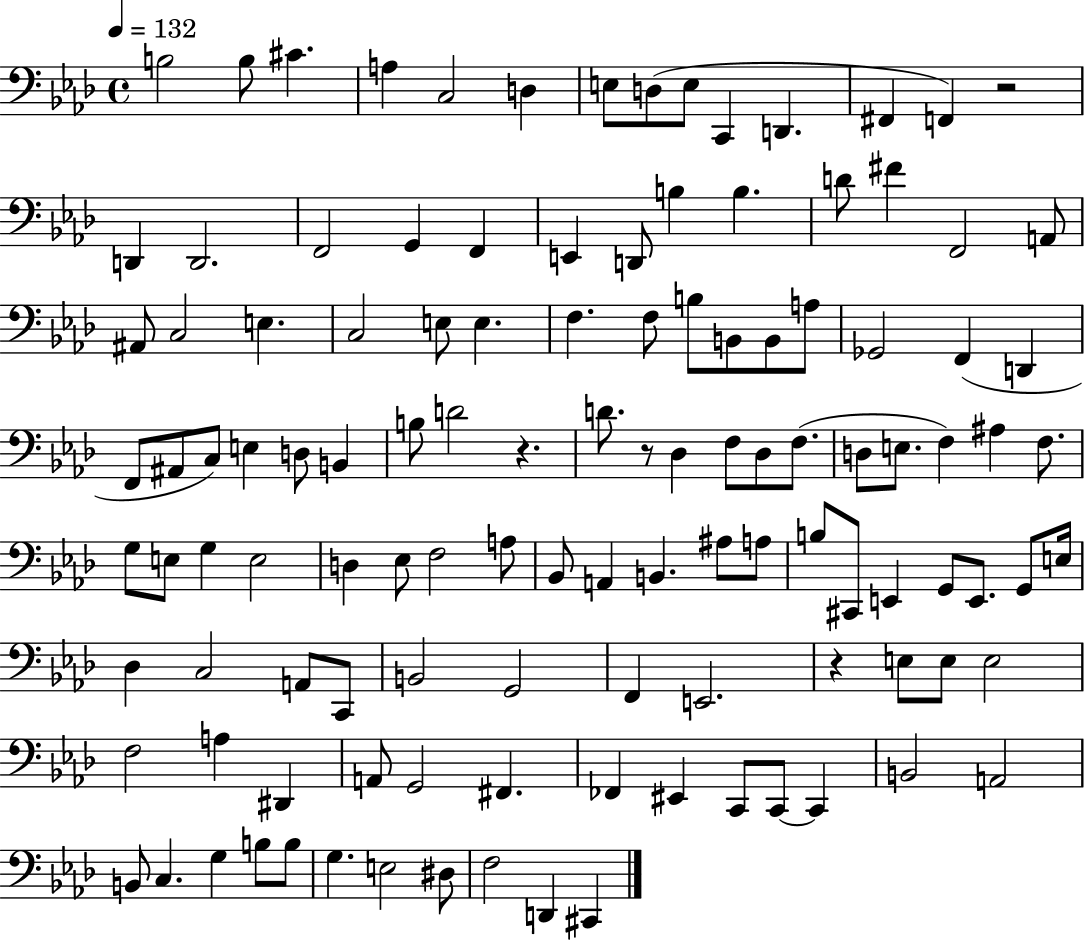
{
  \clef bass
  \time 4/4
  \defaultTimeSignature
  \key aes \major
  \tempo 4 = 132
  b2 b8 cis'4. | a4 c2 d4 | e8 d8( e8 c,4 d,4. | fis,4 f,4) r2 | \break d,4 d,2. | f,2 g,4 f,4 | e,4 d,8 b4 b4. | d'8 fis'4 f,2 a,8 | \break ais,8 c2 e4. | c2 e8 e4. | f4. f8 b8 b,8 b,8 a8 | ges,2 f,4( d,4 | \break f,8 ais,8 c8) e4 d8 b,4 | b8 d'2 r4. | d'8. r8 des4 f8 des8 f8.( | d8 e8. f4) ais4 f8. | \break g8 e8 g4 e2 | d4 ees8 f2 a8 | bes,8 a,4 b,4. ais8 a8 | b8 cis,8 e,4 g,8 e,8. g,8 e16 | \break des4 c2 a,8 c,8 | b,2 g,2 | f,4 e,2. | r4 e8 e8 e2 | \break f2 a4 dis,4 | a,8 g,2 fis,4. | fes,4 eis,4 c,8 c,8~ c,4 | b,2 a,2 | \break b,8 c4. g4 b8 b8 | g4. e2 dis8 | f2 d,4 cis,4 | \bar "|."
}